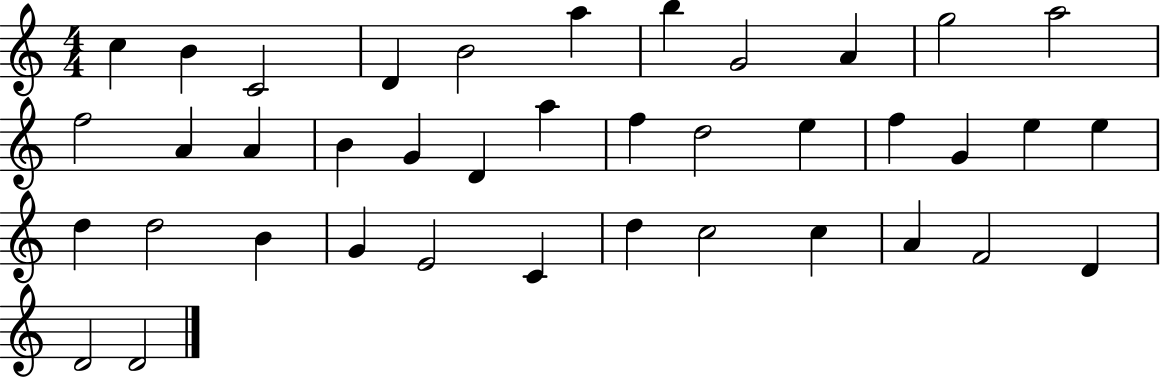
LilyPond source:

{
  \clef treble
  \numericTimeSignature
  \time 4/4
  \key c \major
  c''4 b'4 c'2 | d'4 b'2 a''4 | b''4 g'2 a'4 | g''2 a''2 | \break f''2 a'4 a'4 | b'4 g'4 d'4 a''4 | f''4 d''2 e''4 | f''4 g'4 e''4 e''4 | \break d''4 d''2 b'4 | g'4 e'2 c'4 | d''4 c''2 c''4 | a'4 f'2 d'4 | \break d'2 d'2 | \bar "|."
}